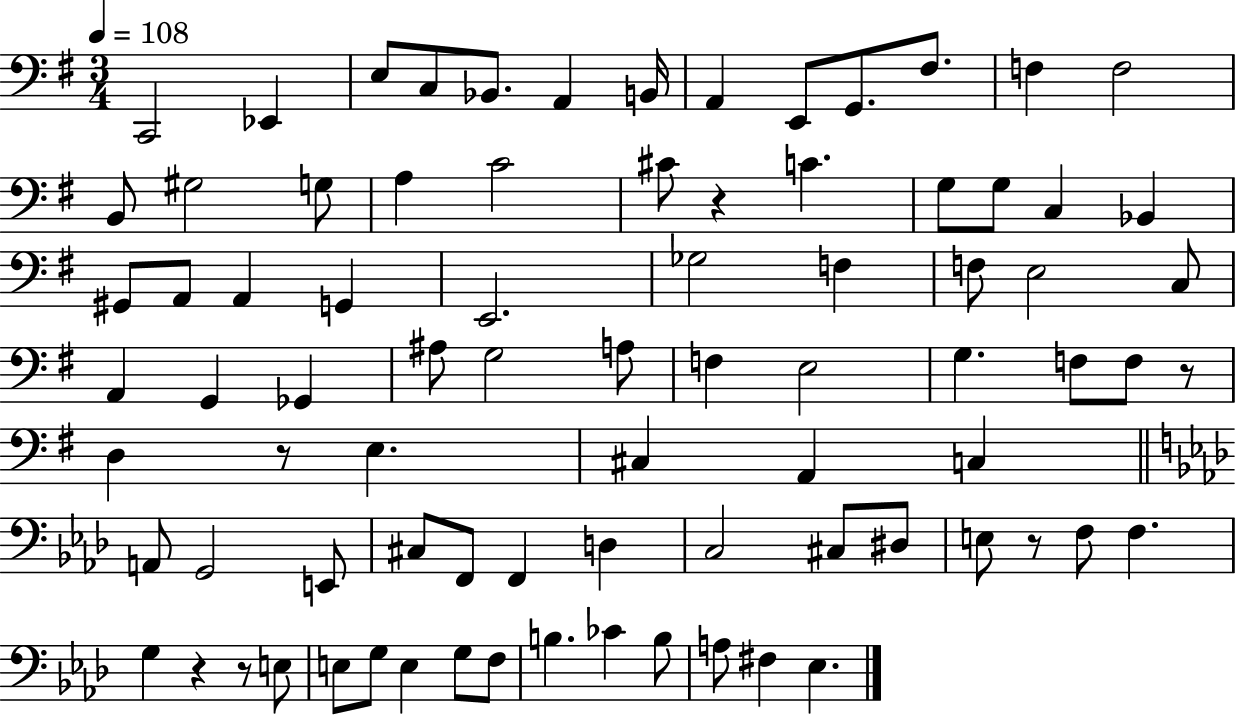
X:1
T:
M:3/4
L:1/8
Q:1/4=108
K:G clef=bass
C,,4 _E,,2 | E, C, _B,,3/2 A,,2 =B,,/2 | A,,2 E,, G,,3/2 F,3/2 | =F,2 =F,4 |
B,, ^G,4 =G, | A,2 C4 | ^C z2 =C3 | G, G, C,2 _B,,2 |
^G,, A,, A,,2 =G,,2 | E,,6 | _G,4 =F,2 | =F, E,4 C, |
A,,2 G,,2 _G,,2 | ^A, G,4 =A, | =F,2 E,4 | G,3 =F, =F, z |
D,2 z E,3 | ^C,2 A,,2 =C,2 ||
K:Ab clef=bass
=A,, G,,4 =E,, | ^C, F,, F,,2 =D,2 | C,4 ^C, ^D, | =E, z F, F,3 |
G,2 z2 z =E, | =E, G, =E,2 G, F, | =B,3 _C2 =B, | =A, ^F,2 E,3 |]